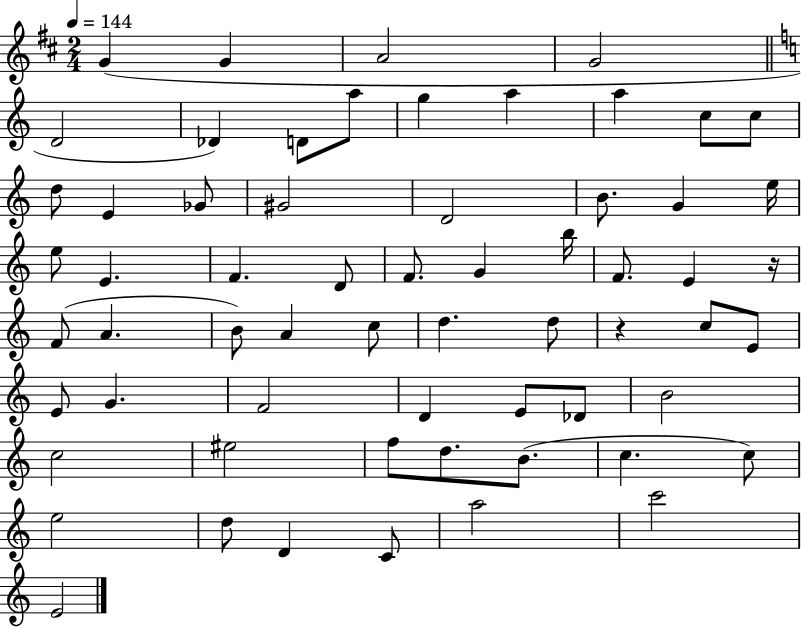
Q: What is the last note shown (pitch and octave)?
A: E4